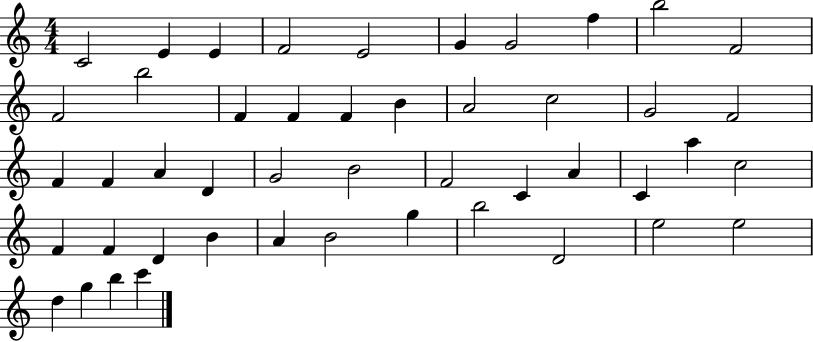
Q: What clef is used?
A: treble